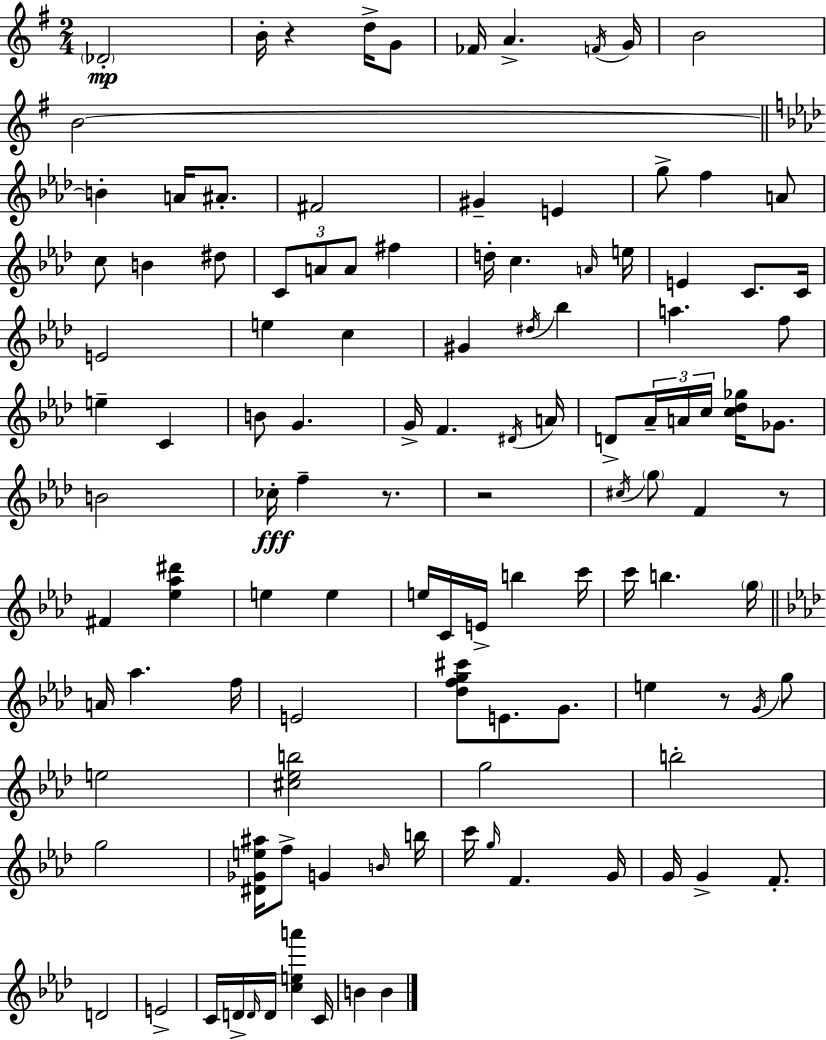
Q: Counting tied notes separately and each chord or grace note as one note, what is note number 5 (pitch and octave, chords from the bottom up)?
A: Fb4